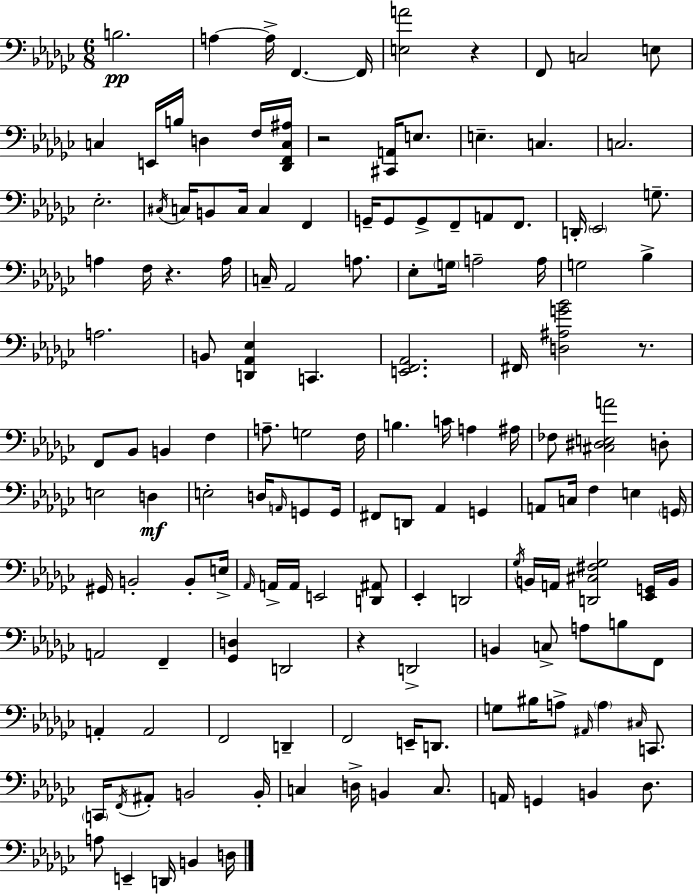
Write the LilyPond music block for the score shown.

{
  \clef bass
  \numericTimeSignature
  \time 6/8
  \key ees \minor
  b2.\pp | a4~ a16-> f,4.~ f,16 | <e a'>2 r4 | f,8 c2 e8 | \break c4 e,16 b16 d4 f16 <des, f, c ais>16 | r2 <cis, a,>16 e8. | e4.-- c4. | c2. | \break ees2.-. | \acciaccatura { cis16 } c16 b,8 c16 c4 f,4 | g,16-- g,8 g,8-> f,8-- a,8 f,8. | d,16-. \parenthesize ees,2 g8.-- | \break a4 f16 r4. a16 | c16-- aes,2 a8. | ees8-. \parenthesize g16 a2-- a16 | g2 bes4-> | \break a2. | b,8 <d, aes, ees>4 c,4. | <e, f, aes,>2. | fis,16 <d ais g' bes'>2 r8. | \break f,8 bes,8 b,4 f4 | a8.-- g2 f16 | b4. c'16 a4 ais16 | fes8 <cis dis e a'>2 d8-. | \break e2 d4\mf | e2-. d16 \grace { a,16 } g,8 g,16 | fis,8 d,8 aes,4 g,4 | a,8 c16 f4 e4 \parenthesize g,16 | \break gis,16 b,2-. b,8-. e16-> | \grace { aes,16 } a,16-> a,16 e,2 <d, ais,>8 | ees,4-. d,2 | \acciaccatura { ges16 } b,16 a,16 <d, cis fis ges>2 <ees, g,>16 b,16 | \break a,2 f,4-- | <ges, d>4 d,2 | r4 d,2-> | b,4 c8-> a8 b8 f,8 | \break a,4-. a,2 | f,2 d,4-- | f,2 e,16-- d,8. | g8 bis16 a8-> \grace { ais,16 } \parenthesize a4 \grace { cis16 } c,8. | \break \parenthesize c,16 \acciaccatura { f,16 } ais,8-. b,2 b,16-. | c4 d16-> b,4 c8. | a,16 g,4 b,4 des8. | a8 e,4-- d,16 b,4 d16 | \break \bar "|."
}